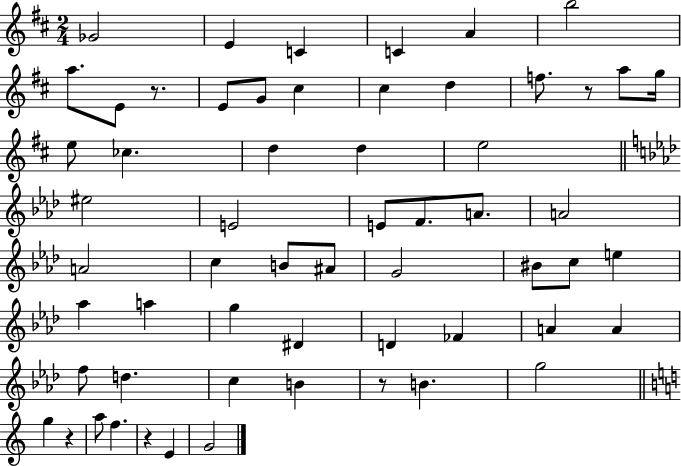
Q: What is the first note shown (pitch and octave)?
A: Gb4